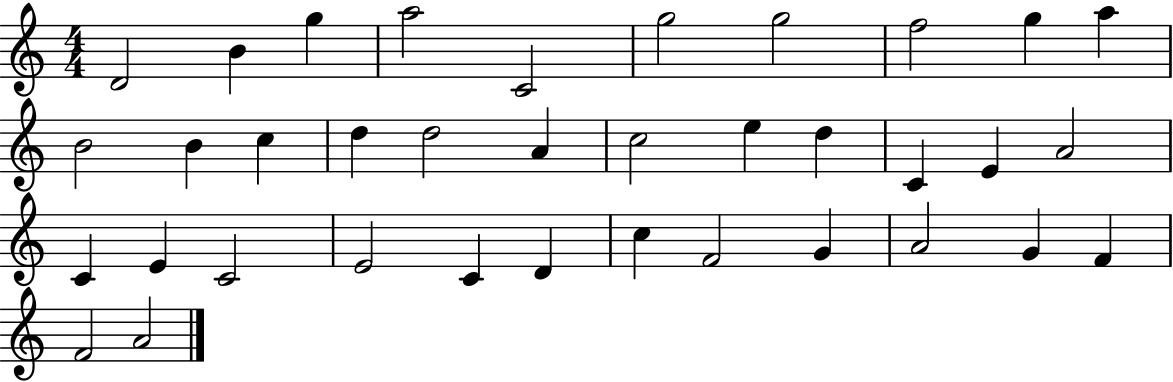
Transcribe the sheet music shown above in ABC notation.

X:1
T:
M:4/4
L:1/8
K:C
D4 B2 g2 | a4 C4 | g4 g4 | f4 g2 a2 |
B4 B2 c2 | d2 d4 A2 | c4 e2 d2 | C2 E2 A4 |
C2 E2 C4 | E4 C2 D2 | c2 F4 G2 | A4 G2 F2 |
F4 A4 |]